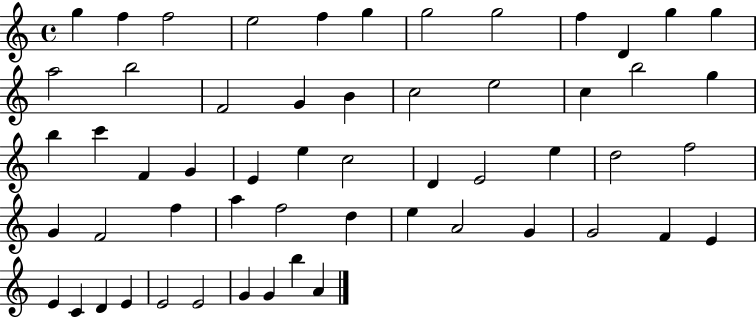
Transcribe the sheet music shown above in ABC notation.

X:1
T:
M:C
L:1/8
K:C
g2 f2 f4 | e4 f2 g2 | g4 g4 | f2 D2 g2 g2 |
a4 b4 | F4 G2 B2 | c4 e4 | c2 b4 g2 |
b2 c'2 F2 G2 | E2 e2 c4 | D2 E4 e2 | d4 f4 |
G2 F4 f2 | a2 f4 d2 | e2 A4 G2 | G4 F2 E2 |
E2 C2 D2 E2 | E4 E4 | G2 G2 b2 A2 |]